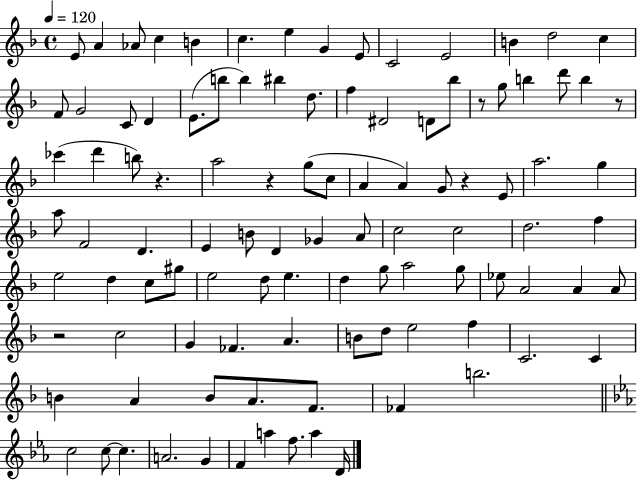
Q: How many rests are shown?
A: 6